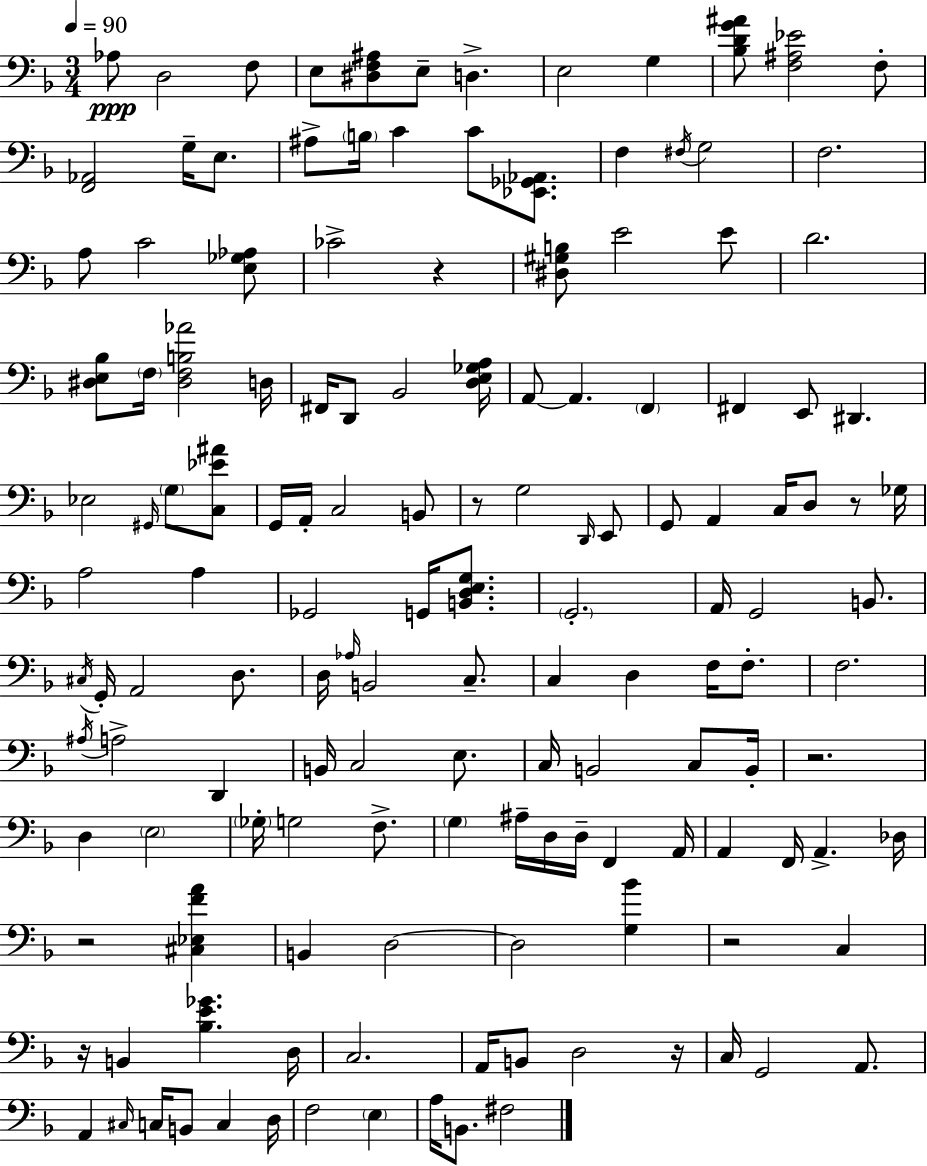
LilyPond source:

{
  \clef bass
  \numericTimeSignature
  \time 3/4
  \key f \major
  \tempo 4 = 90
  aes8\ppp d2 f8 | e8 <dis f ais>8 e8-- d4.-> | e2 g4 | <bes d' g' ais'>8 <f ais ees'>2 f8-. | \break <f, aes,>2 g16-- e8. | ais8-> \parenthesize b16 c'4 c'8 <ees, ges, aes,>8. | f4 \acciaccatura { fis16 } g2 | f2. | \break a8 c'2 <e ges aes>8 | ces'2-> r4 | <dis gis b>8 e'2 e'8 | d'2. | \break <dis e bes>8 \parenthesize f16 <dis f b aes'>2 d16 | fis,16 d,8 bes,2 <d e ges a>16 | a,8~ a,4. \parenthesize f,4 | fis,4 e,8 dis,4. | \break ees2 \grace { gis,16 } \parenthesize g8 <c ees' ais'>8 | g,16 a,16-. c2 b,8 | r8 g2 \grace { d,16 } e,8 | g,8 a,4 c16 d8 r8 ges16 | \break a2 a4 | ges,2 g,16 <b, d e g>8. | \parenthesize g,2.-. | a,16 g,2 b,8. | \break \acciaccatura { cis16 } g,16-. a,2 d8. | d16 \grace { aes16 } b,2 c8.-- | c4 d4 f16 f8.-. | f2. | \break \acciaccatura { ais16 } a2-> d,4 | b,16 c2 e8. | c16 b,2 c8 b,16-. | r2. | \break d4 \parenthesize e2 | \parenthesize ges16-. g2 f8.-> | \parenthesize g4 ais16-- d16 d16-- f,4 a,16 | a,4 f,16 a,4.-> des16 | \break r2 <cis ees f' a'>4 | b,4 d2~ | d2 <g bes'>4 | r2 c4 | \break r16 b,4 <bes e' ges'>4. d16 | c2. | a,16 b,8 d2 r16 | c16 g,2 a,8. | \break a,4 \grace { cis16 } c16 b,8 c4 d16 | f2 \parenthesize e4 | a16 b,8. fis2 | \bar "|."
}